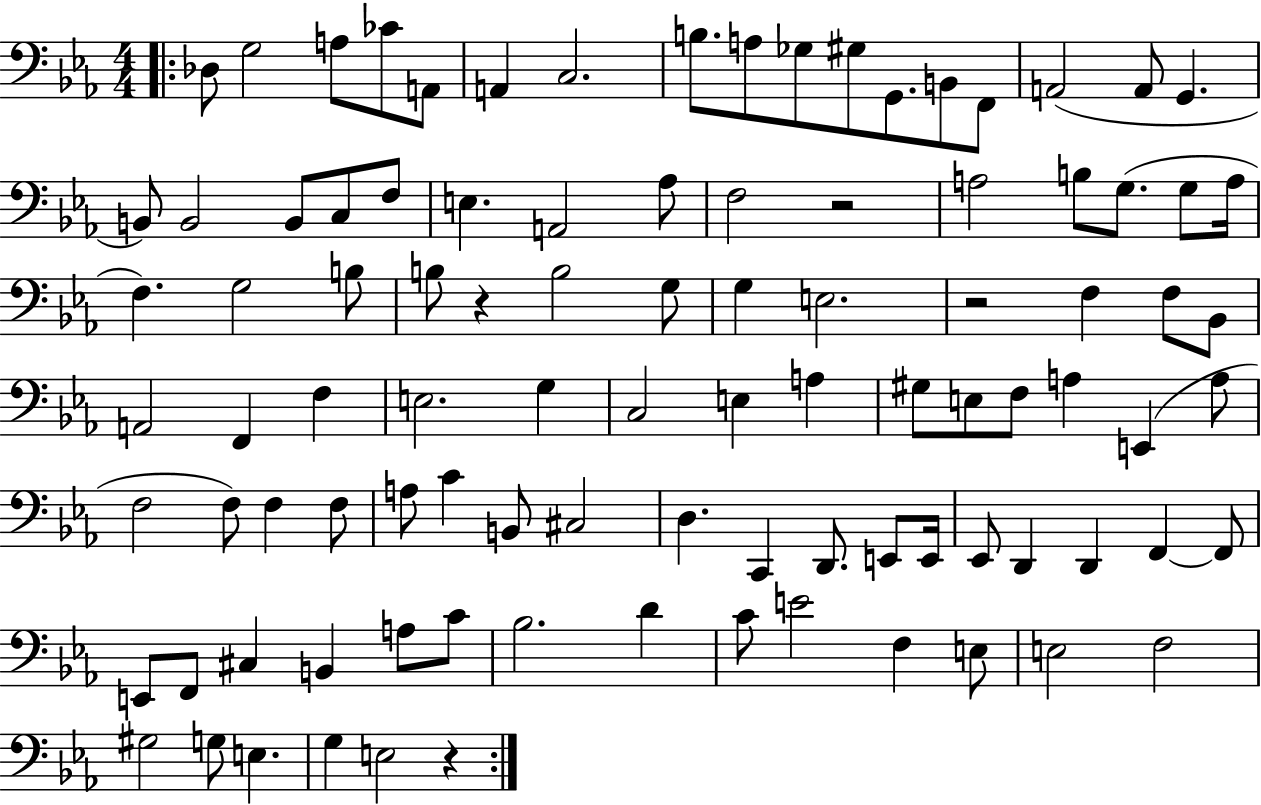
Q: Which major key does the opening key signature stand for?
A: Eb major